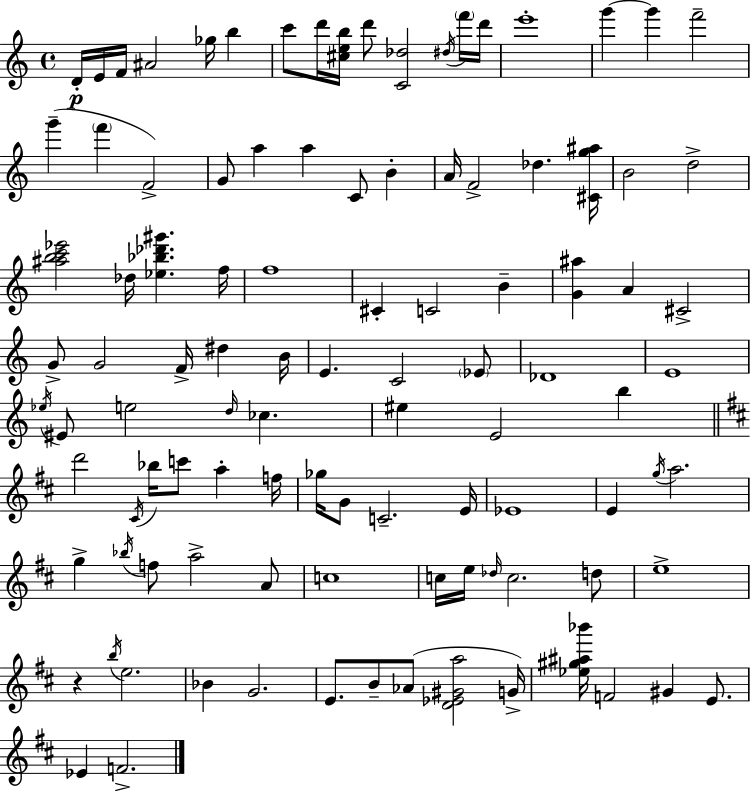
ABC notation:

X:1
T:
M:C
L:1/8
K:Am
!p!.D/2 E/2 F/2 ^A4 _g/2 b2 | c' d'/2 [^ceb]/2 d' [=C_d]4 {/^d/2} f'/2 =d'/2 | .e'8 | g'2- g'2 !tenuto!f'4 |
(!tenuto!g'2 f'2 !accent!F4) | G a2 a2 C .B2 | A/2 !accent!F4 _d3 [^Cg^a]/2 | B4 !accent!d4 |
[^abc'_e']4 _d/2 [_e_b_d'^g']3 f/2 | f8 | .^C2 =C4 !tenuto!B2 | [G^a]2 =A2 !accent!^C4 |
!accent!G G4 !accent!F/2 ^d2 B/2 | E3 C4 _E | _D8 | E8 |
{/_e/2} ^E =e4 {d/2} _c3 | ^e2 =E4 b2 ||
K:Bm
d'4 {/C/2} _b/2 =c' .a2 =f/2 | _g/2 =G !tenuto!=C6 E/2 | _E8 | E2 {/g/2} a6 |
!accent!g2 {/_b/2} =f !accent!a4 A | =c8 | =c/2 e/2 {_d/2} =c6 =d | !accent!e8 |
z2 {/b/2} e6 | _B2 G6 | E3/2 !tenuto!B (_A [D_E^G=a]4 !accent!=G/2) | [_e^g^a_b']/2 =F4 ^G2 =E3/2 |
_E2 !accent!=F6 |]